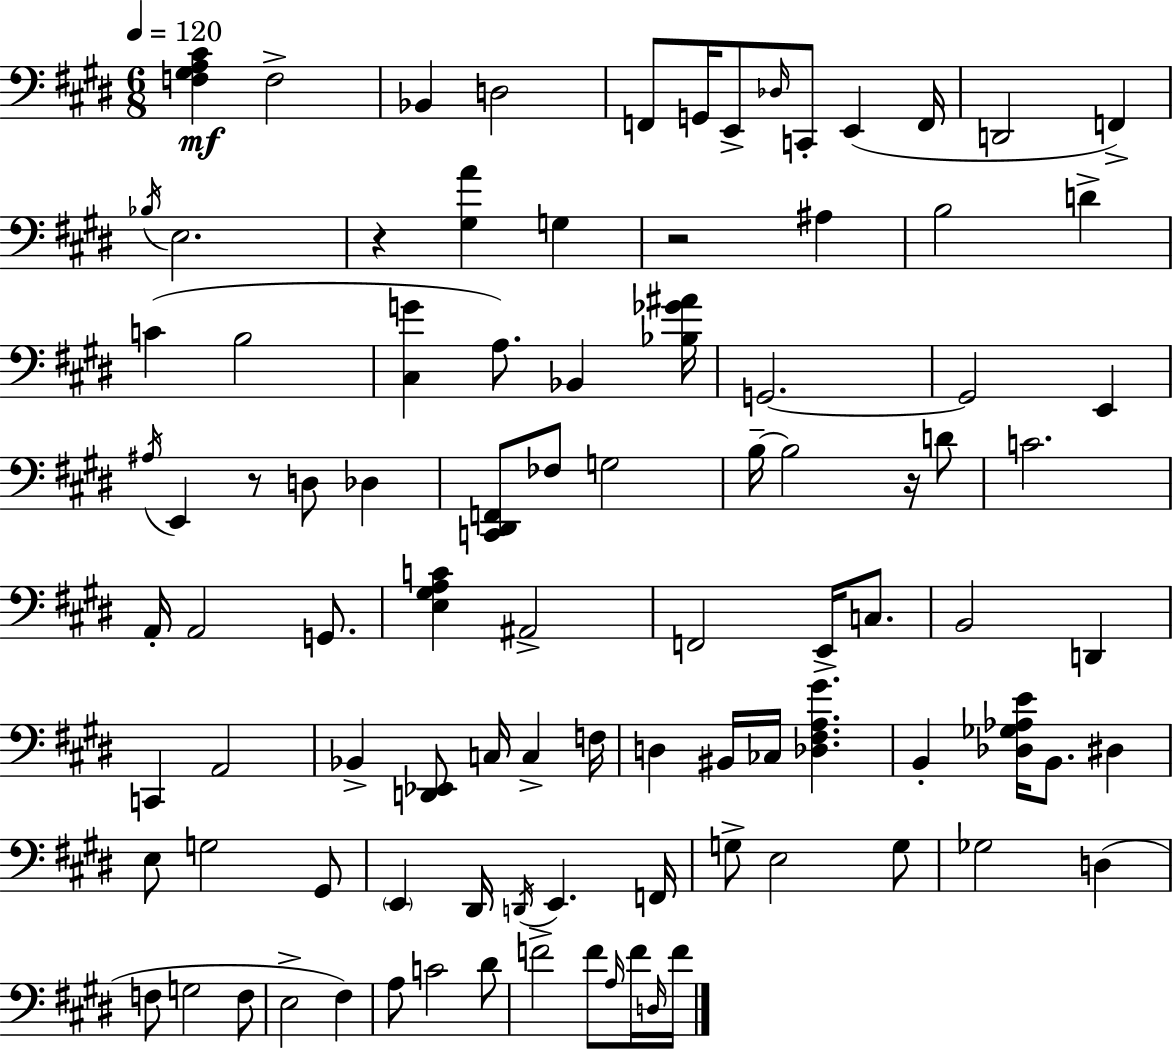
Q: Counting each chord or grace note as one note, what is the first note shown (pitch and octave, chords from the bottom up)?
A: [F3,G#3,A3,C#4]